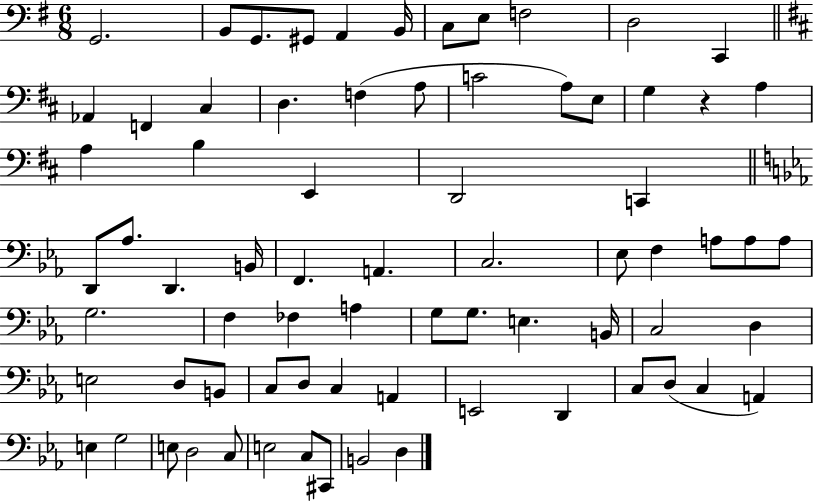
{
  \clef bass
  \numericTimeSignature
  \time 6/8
  \key g \major
  g,2. | b,8 g,8. gis,8 a,4 b,16 | c8 e8 f2 | d2 c,4 | \break \bar "||" \break \key d \major aes,4 f,4 cis4 | d4. f4( a8 | c'2 a8) e8 | g4 r4 a4 | \break a4 b4 e,4 | d,2 c,4 | \bar "||" \break \key ees \major d,8 aes8. d,4. b,16 | f,4. a,4. | c2. | ees8 f4 a8 a8 a8 | \break g2. | f4 fes4 a4 | g8 g8. e4. b,16 | c2 d4 | \break e2 d8 b,8 | c8 d8 c4 a,4 | e,2 d,4 | c8 d8( c4 a,4) | \break e4 g2 | e8 d2 c8 | e2 c8 cis,8 | b,2 d4 | \break \bar "|."
}